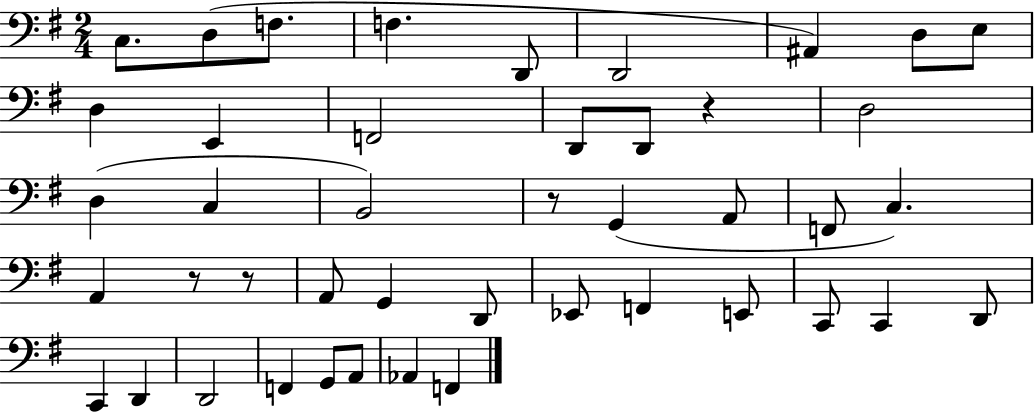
{
  \clef bass
  \numericTimeSignature
  \time 2/4
  \key g \major
  c8. d8( f8. | f4. d,8 | d,2 | ais,4) d8 e8 | \break d4 e,4 | f,2 | d,8 d,8 r4 | d2 | \break d4( c4 | b,2) | r8 g,4( a,8 | f,8 c4.) | \break a,4 r8 r8 | a,8 g,4 d,8 | ees,8 f,4 e,8 | c,8 c,4 d,8 | \break c,4 d,4 | d,2 | f,4 g,8 a,8 | aes,4 f,4 | \break \bar "|."
}